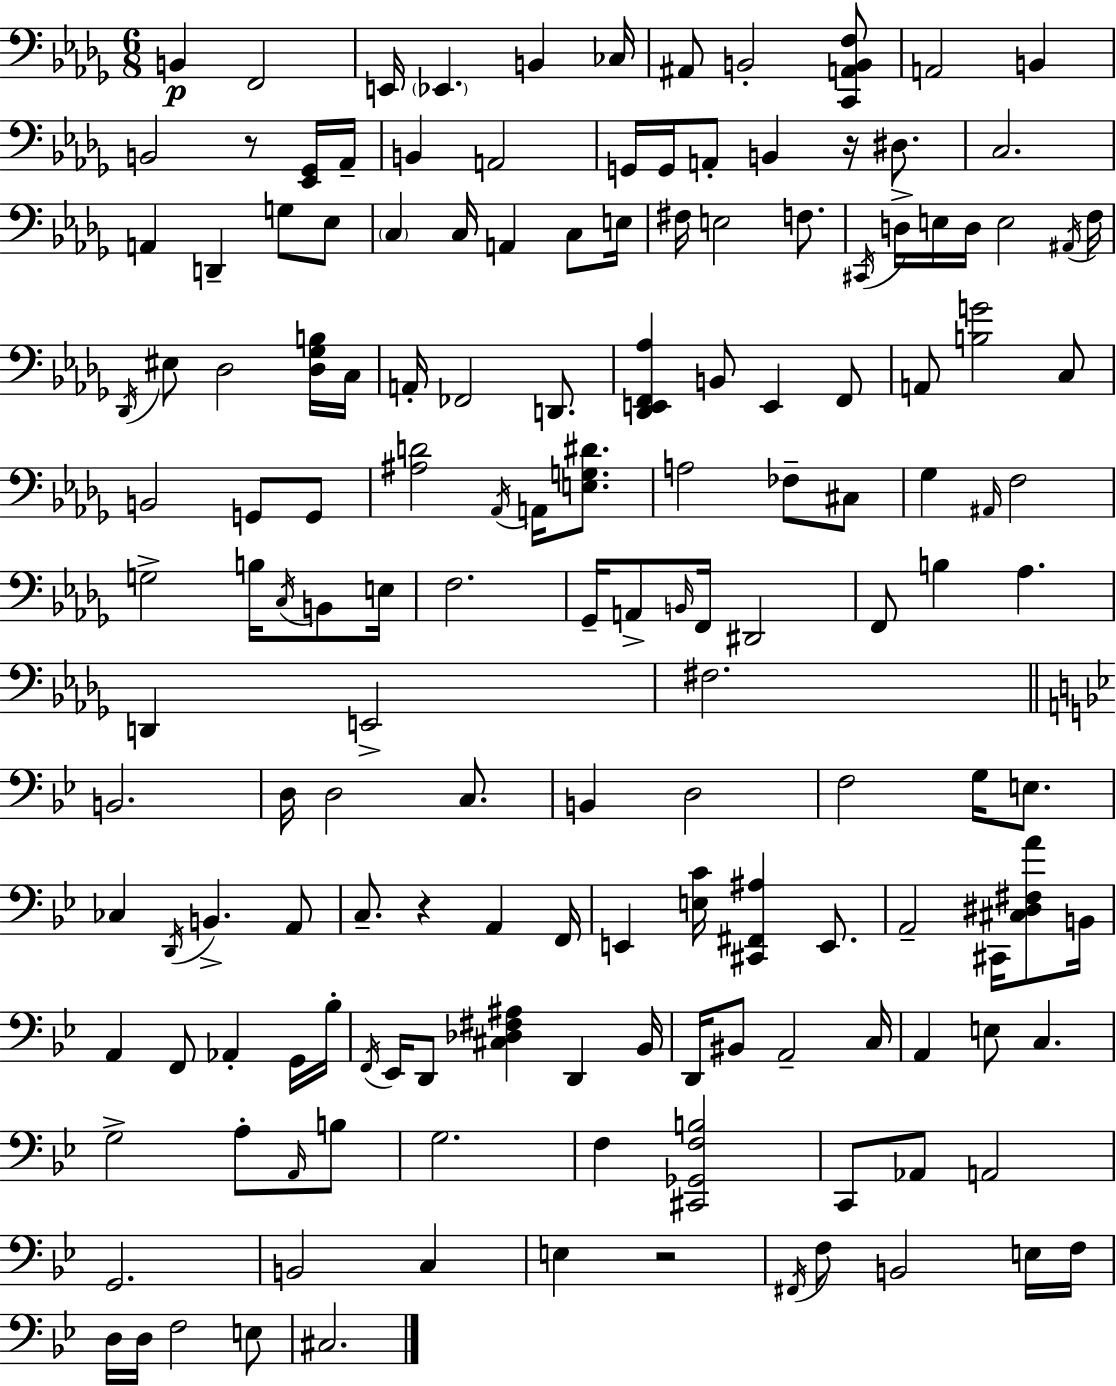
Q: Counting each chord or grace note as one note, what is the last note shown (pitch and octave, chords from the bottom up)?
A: C#3